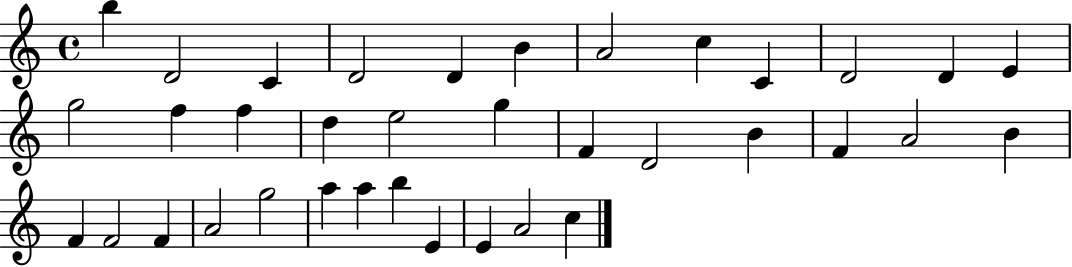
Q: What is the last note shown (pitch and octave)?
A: C5